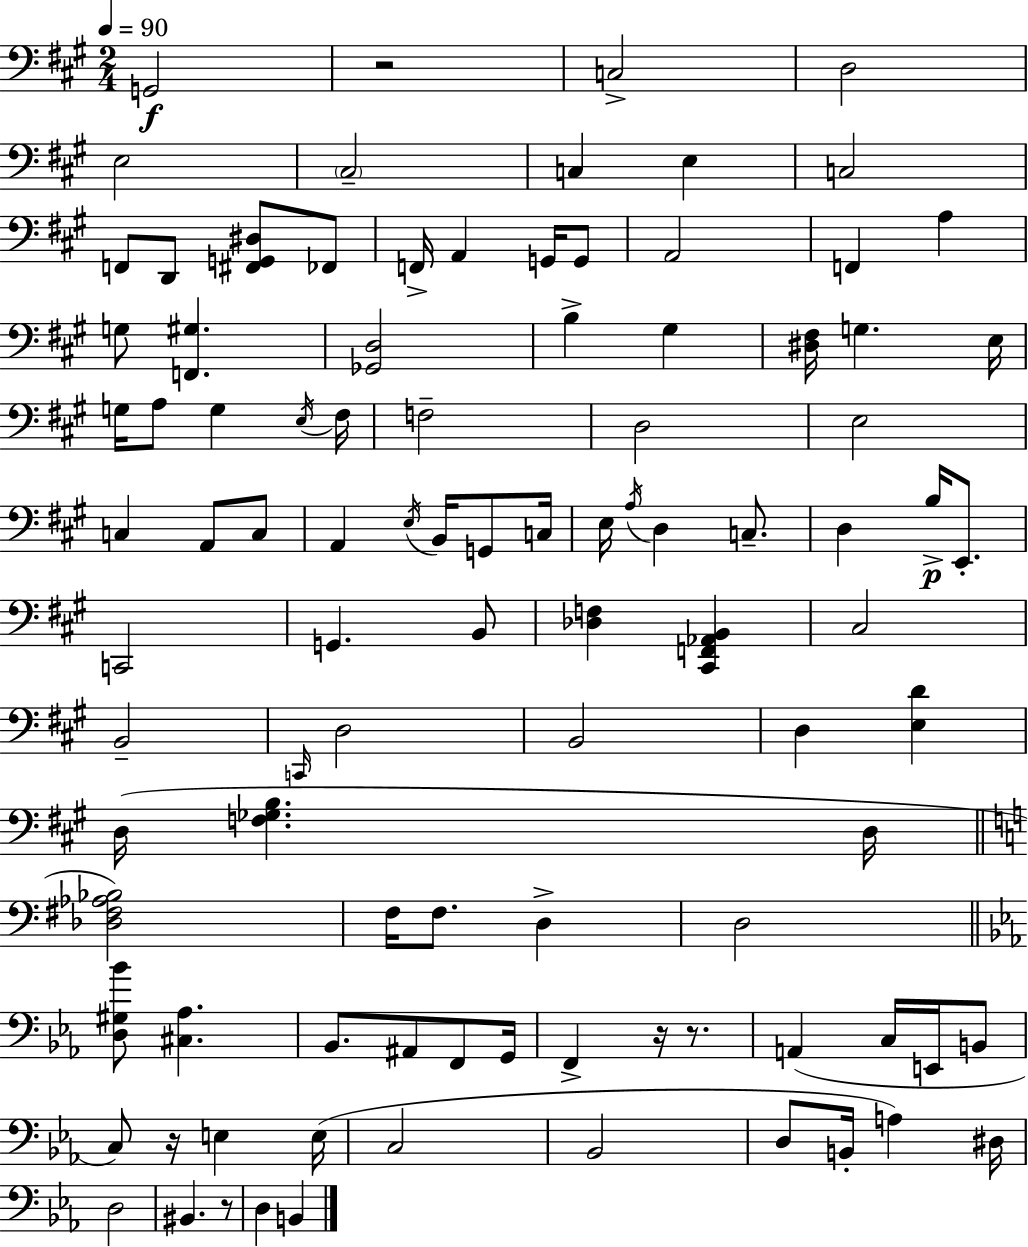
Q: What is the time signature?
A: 2/4